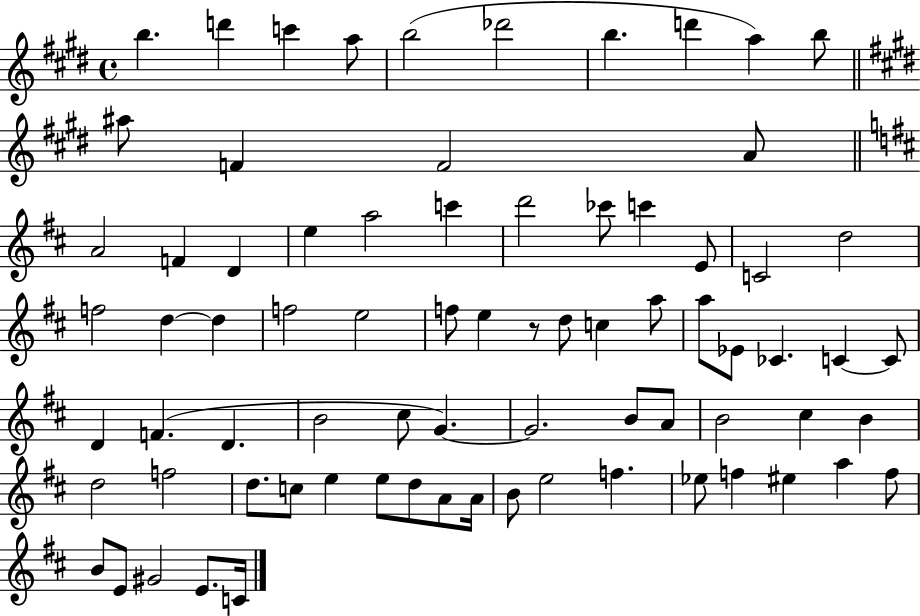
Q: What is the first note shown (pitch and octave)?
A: B5